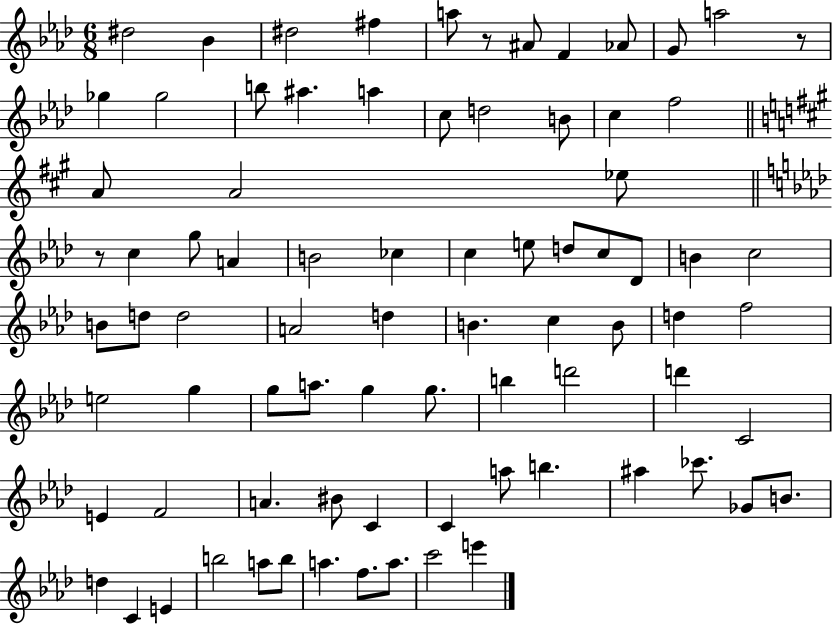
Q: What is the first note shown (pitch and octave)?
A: D#5